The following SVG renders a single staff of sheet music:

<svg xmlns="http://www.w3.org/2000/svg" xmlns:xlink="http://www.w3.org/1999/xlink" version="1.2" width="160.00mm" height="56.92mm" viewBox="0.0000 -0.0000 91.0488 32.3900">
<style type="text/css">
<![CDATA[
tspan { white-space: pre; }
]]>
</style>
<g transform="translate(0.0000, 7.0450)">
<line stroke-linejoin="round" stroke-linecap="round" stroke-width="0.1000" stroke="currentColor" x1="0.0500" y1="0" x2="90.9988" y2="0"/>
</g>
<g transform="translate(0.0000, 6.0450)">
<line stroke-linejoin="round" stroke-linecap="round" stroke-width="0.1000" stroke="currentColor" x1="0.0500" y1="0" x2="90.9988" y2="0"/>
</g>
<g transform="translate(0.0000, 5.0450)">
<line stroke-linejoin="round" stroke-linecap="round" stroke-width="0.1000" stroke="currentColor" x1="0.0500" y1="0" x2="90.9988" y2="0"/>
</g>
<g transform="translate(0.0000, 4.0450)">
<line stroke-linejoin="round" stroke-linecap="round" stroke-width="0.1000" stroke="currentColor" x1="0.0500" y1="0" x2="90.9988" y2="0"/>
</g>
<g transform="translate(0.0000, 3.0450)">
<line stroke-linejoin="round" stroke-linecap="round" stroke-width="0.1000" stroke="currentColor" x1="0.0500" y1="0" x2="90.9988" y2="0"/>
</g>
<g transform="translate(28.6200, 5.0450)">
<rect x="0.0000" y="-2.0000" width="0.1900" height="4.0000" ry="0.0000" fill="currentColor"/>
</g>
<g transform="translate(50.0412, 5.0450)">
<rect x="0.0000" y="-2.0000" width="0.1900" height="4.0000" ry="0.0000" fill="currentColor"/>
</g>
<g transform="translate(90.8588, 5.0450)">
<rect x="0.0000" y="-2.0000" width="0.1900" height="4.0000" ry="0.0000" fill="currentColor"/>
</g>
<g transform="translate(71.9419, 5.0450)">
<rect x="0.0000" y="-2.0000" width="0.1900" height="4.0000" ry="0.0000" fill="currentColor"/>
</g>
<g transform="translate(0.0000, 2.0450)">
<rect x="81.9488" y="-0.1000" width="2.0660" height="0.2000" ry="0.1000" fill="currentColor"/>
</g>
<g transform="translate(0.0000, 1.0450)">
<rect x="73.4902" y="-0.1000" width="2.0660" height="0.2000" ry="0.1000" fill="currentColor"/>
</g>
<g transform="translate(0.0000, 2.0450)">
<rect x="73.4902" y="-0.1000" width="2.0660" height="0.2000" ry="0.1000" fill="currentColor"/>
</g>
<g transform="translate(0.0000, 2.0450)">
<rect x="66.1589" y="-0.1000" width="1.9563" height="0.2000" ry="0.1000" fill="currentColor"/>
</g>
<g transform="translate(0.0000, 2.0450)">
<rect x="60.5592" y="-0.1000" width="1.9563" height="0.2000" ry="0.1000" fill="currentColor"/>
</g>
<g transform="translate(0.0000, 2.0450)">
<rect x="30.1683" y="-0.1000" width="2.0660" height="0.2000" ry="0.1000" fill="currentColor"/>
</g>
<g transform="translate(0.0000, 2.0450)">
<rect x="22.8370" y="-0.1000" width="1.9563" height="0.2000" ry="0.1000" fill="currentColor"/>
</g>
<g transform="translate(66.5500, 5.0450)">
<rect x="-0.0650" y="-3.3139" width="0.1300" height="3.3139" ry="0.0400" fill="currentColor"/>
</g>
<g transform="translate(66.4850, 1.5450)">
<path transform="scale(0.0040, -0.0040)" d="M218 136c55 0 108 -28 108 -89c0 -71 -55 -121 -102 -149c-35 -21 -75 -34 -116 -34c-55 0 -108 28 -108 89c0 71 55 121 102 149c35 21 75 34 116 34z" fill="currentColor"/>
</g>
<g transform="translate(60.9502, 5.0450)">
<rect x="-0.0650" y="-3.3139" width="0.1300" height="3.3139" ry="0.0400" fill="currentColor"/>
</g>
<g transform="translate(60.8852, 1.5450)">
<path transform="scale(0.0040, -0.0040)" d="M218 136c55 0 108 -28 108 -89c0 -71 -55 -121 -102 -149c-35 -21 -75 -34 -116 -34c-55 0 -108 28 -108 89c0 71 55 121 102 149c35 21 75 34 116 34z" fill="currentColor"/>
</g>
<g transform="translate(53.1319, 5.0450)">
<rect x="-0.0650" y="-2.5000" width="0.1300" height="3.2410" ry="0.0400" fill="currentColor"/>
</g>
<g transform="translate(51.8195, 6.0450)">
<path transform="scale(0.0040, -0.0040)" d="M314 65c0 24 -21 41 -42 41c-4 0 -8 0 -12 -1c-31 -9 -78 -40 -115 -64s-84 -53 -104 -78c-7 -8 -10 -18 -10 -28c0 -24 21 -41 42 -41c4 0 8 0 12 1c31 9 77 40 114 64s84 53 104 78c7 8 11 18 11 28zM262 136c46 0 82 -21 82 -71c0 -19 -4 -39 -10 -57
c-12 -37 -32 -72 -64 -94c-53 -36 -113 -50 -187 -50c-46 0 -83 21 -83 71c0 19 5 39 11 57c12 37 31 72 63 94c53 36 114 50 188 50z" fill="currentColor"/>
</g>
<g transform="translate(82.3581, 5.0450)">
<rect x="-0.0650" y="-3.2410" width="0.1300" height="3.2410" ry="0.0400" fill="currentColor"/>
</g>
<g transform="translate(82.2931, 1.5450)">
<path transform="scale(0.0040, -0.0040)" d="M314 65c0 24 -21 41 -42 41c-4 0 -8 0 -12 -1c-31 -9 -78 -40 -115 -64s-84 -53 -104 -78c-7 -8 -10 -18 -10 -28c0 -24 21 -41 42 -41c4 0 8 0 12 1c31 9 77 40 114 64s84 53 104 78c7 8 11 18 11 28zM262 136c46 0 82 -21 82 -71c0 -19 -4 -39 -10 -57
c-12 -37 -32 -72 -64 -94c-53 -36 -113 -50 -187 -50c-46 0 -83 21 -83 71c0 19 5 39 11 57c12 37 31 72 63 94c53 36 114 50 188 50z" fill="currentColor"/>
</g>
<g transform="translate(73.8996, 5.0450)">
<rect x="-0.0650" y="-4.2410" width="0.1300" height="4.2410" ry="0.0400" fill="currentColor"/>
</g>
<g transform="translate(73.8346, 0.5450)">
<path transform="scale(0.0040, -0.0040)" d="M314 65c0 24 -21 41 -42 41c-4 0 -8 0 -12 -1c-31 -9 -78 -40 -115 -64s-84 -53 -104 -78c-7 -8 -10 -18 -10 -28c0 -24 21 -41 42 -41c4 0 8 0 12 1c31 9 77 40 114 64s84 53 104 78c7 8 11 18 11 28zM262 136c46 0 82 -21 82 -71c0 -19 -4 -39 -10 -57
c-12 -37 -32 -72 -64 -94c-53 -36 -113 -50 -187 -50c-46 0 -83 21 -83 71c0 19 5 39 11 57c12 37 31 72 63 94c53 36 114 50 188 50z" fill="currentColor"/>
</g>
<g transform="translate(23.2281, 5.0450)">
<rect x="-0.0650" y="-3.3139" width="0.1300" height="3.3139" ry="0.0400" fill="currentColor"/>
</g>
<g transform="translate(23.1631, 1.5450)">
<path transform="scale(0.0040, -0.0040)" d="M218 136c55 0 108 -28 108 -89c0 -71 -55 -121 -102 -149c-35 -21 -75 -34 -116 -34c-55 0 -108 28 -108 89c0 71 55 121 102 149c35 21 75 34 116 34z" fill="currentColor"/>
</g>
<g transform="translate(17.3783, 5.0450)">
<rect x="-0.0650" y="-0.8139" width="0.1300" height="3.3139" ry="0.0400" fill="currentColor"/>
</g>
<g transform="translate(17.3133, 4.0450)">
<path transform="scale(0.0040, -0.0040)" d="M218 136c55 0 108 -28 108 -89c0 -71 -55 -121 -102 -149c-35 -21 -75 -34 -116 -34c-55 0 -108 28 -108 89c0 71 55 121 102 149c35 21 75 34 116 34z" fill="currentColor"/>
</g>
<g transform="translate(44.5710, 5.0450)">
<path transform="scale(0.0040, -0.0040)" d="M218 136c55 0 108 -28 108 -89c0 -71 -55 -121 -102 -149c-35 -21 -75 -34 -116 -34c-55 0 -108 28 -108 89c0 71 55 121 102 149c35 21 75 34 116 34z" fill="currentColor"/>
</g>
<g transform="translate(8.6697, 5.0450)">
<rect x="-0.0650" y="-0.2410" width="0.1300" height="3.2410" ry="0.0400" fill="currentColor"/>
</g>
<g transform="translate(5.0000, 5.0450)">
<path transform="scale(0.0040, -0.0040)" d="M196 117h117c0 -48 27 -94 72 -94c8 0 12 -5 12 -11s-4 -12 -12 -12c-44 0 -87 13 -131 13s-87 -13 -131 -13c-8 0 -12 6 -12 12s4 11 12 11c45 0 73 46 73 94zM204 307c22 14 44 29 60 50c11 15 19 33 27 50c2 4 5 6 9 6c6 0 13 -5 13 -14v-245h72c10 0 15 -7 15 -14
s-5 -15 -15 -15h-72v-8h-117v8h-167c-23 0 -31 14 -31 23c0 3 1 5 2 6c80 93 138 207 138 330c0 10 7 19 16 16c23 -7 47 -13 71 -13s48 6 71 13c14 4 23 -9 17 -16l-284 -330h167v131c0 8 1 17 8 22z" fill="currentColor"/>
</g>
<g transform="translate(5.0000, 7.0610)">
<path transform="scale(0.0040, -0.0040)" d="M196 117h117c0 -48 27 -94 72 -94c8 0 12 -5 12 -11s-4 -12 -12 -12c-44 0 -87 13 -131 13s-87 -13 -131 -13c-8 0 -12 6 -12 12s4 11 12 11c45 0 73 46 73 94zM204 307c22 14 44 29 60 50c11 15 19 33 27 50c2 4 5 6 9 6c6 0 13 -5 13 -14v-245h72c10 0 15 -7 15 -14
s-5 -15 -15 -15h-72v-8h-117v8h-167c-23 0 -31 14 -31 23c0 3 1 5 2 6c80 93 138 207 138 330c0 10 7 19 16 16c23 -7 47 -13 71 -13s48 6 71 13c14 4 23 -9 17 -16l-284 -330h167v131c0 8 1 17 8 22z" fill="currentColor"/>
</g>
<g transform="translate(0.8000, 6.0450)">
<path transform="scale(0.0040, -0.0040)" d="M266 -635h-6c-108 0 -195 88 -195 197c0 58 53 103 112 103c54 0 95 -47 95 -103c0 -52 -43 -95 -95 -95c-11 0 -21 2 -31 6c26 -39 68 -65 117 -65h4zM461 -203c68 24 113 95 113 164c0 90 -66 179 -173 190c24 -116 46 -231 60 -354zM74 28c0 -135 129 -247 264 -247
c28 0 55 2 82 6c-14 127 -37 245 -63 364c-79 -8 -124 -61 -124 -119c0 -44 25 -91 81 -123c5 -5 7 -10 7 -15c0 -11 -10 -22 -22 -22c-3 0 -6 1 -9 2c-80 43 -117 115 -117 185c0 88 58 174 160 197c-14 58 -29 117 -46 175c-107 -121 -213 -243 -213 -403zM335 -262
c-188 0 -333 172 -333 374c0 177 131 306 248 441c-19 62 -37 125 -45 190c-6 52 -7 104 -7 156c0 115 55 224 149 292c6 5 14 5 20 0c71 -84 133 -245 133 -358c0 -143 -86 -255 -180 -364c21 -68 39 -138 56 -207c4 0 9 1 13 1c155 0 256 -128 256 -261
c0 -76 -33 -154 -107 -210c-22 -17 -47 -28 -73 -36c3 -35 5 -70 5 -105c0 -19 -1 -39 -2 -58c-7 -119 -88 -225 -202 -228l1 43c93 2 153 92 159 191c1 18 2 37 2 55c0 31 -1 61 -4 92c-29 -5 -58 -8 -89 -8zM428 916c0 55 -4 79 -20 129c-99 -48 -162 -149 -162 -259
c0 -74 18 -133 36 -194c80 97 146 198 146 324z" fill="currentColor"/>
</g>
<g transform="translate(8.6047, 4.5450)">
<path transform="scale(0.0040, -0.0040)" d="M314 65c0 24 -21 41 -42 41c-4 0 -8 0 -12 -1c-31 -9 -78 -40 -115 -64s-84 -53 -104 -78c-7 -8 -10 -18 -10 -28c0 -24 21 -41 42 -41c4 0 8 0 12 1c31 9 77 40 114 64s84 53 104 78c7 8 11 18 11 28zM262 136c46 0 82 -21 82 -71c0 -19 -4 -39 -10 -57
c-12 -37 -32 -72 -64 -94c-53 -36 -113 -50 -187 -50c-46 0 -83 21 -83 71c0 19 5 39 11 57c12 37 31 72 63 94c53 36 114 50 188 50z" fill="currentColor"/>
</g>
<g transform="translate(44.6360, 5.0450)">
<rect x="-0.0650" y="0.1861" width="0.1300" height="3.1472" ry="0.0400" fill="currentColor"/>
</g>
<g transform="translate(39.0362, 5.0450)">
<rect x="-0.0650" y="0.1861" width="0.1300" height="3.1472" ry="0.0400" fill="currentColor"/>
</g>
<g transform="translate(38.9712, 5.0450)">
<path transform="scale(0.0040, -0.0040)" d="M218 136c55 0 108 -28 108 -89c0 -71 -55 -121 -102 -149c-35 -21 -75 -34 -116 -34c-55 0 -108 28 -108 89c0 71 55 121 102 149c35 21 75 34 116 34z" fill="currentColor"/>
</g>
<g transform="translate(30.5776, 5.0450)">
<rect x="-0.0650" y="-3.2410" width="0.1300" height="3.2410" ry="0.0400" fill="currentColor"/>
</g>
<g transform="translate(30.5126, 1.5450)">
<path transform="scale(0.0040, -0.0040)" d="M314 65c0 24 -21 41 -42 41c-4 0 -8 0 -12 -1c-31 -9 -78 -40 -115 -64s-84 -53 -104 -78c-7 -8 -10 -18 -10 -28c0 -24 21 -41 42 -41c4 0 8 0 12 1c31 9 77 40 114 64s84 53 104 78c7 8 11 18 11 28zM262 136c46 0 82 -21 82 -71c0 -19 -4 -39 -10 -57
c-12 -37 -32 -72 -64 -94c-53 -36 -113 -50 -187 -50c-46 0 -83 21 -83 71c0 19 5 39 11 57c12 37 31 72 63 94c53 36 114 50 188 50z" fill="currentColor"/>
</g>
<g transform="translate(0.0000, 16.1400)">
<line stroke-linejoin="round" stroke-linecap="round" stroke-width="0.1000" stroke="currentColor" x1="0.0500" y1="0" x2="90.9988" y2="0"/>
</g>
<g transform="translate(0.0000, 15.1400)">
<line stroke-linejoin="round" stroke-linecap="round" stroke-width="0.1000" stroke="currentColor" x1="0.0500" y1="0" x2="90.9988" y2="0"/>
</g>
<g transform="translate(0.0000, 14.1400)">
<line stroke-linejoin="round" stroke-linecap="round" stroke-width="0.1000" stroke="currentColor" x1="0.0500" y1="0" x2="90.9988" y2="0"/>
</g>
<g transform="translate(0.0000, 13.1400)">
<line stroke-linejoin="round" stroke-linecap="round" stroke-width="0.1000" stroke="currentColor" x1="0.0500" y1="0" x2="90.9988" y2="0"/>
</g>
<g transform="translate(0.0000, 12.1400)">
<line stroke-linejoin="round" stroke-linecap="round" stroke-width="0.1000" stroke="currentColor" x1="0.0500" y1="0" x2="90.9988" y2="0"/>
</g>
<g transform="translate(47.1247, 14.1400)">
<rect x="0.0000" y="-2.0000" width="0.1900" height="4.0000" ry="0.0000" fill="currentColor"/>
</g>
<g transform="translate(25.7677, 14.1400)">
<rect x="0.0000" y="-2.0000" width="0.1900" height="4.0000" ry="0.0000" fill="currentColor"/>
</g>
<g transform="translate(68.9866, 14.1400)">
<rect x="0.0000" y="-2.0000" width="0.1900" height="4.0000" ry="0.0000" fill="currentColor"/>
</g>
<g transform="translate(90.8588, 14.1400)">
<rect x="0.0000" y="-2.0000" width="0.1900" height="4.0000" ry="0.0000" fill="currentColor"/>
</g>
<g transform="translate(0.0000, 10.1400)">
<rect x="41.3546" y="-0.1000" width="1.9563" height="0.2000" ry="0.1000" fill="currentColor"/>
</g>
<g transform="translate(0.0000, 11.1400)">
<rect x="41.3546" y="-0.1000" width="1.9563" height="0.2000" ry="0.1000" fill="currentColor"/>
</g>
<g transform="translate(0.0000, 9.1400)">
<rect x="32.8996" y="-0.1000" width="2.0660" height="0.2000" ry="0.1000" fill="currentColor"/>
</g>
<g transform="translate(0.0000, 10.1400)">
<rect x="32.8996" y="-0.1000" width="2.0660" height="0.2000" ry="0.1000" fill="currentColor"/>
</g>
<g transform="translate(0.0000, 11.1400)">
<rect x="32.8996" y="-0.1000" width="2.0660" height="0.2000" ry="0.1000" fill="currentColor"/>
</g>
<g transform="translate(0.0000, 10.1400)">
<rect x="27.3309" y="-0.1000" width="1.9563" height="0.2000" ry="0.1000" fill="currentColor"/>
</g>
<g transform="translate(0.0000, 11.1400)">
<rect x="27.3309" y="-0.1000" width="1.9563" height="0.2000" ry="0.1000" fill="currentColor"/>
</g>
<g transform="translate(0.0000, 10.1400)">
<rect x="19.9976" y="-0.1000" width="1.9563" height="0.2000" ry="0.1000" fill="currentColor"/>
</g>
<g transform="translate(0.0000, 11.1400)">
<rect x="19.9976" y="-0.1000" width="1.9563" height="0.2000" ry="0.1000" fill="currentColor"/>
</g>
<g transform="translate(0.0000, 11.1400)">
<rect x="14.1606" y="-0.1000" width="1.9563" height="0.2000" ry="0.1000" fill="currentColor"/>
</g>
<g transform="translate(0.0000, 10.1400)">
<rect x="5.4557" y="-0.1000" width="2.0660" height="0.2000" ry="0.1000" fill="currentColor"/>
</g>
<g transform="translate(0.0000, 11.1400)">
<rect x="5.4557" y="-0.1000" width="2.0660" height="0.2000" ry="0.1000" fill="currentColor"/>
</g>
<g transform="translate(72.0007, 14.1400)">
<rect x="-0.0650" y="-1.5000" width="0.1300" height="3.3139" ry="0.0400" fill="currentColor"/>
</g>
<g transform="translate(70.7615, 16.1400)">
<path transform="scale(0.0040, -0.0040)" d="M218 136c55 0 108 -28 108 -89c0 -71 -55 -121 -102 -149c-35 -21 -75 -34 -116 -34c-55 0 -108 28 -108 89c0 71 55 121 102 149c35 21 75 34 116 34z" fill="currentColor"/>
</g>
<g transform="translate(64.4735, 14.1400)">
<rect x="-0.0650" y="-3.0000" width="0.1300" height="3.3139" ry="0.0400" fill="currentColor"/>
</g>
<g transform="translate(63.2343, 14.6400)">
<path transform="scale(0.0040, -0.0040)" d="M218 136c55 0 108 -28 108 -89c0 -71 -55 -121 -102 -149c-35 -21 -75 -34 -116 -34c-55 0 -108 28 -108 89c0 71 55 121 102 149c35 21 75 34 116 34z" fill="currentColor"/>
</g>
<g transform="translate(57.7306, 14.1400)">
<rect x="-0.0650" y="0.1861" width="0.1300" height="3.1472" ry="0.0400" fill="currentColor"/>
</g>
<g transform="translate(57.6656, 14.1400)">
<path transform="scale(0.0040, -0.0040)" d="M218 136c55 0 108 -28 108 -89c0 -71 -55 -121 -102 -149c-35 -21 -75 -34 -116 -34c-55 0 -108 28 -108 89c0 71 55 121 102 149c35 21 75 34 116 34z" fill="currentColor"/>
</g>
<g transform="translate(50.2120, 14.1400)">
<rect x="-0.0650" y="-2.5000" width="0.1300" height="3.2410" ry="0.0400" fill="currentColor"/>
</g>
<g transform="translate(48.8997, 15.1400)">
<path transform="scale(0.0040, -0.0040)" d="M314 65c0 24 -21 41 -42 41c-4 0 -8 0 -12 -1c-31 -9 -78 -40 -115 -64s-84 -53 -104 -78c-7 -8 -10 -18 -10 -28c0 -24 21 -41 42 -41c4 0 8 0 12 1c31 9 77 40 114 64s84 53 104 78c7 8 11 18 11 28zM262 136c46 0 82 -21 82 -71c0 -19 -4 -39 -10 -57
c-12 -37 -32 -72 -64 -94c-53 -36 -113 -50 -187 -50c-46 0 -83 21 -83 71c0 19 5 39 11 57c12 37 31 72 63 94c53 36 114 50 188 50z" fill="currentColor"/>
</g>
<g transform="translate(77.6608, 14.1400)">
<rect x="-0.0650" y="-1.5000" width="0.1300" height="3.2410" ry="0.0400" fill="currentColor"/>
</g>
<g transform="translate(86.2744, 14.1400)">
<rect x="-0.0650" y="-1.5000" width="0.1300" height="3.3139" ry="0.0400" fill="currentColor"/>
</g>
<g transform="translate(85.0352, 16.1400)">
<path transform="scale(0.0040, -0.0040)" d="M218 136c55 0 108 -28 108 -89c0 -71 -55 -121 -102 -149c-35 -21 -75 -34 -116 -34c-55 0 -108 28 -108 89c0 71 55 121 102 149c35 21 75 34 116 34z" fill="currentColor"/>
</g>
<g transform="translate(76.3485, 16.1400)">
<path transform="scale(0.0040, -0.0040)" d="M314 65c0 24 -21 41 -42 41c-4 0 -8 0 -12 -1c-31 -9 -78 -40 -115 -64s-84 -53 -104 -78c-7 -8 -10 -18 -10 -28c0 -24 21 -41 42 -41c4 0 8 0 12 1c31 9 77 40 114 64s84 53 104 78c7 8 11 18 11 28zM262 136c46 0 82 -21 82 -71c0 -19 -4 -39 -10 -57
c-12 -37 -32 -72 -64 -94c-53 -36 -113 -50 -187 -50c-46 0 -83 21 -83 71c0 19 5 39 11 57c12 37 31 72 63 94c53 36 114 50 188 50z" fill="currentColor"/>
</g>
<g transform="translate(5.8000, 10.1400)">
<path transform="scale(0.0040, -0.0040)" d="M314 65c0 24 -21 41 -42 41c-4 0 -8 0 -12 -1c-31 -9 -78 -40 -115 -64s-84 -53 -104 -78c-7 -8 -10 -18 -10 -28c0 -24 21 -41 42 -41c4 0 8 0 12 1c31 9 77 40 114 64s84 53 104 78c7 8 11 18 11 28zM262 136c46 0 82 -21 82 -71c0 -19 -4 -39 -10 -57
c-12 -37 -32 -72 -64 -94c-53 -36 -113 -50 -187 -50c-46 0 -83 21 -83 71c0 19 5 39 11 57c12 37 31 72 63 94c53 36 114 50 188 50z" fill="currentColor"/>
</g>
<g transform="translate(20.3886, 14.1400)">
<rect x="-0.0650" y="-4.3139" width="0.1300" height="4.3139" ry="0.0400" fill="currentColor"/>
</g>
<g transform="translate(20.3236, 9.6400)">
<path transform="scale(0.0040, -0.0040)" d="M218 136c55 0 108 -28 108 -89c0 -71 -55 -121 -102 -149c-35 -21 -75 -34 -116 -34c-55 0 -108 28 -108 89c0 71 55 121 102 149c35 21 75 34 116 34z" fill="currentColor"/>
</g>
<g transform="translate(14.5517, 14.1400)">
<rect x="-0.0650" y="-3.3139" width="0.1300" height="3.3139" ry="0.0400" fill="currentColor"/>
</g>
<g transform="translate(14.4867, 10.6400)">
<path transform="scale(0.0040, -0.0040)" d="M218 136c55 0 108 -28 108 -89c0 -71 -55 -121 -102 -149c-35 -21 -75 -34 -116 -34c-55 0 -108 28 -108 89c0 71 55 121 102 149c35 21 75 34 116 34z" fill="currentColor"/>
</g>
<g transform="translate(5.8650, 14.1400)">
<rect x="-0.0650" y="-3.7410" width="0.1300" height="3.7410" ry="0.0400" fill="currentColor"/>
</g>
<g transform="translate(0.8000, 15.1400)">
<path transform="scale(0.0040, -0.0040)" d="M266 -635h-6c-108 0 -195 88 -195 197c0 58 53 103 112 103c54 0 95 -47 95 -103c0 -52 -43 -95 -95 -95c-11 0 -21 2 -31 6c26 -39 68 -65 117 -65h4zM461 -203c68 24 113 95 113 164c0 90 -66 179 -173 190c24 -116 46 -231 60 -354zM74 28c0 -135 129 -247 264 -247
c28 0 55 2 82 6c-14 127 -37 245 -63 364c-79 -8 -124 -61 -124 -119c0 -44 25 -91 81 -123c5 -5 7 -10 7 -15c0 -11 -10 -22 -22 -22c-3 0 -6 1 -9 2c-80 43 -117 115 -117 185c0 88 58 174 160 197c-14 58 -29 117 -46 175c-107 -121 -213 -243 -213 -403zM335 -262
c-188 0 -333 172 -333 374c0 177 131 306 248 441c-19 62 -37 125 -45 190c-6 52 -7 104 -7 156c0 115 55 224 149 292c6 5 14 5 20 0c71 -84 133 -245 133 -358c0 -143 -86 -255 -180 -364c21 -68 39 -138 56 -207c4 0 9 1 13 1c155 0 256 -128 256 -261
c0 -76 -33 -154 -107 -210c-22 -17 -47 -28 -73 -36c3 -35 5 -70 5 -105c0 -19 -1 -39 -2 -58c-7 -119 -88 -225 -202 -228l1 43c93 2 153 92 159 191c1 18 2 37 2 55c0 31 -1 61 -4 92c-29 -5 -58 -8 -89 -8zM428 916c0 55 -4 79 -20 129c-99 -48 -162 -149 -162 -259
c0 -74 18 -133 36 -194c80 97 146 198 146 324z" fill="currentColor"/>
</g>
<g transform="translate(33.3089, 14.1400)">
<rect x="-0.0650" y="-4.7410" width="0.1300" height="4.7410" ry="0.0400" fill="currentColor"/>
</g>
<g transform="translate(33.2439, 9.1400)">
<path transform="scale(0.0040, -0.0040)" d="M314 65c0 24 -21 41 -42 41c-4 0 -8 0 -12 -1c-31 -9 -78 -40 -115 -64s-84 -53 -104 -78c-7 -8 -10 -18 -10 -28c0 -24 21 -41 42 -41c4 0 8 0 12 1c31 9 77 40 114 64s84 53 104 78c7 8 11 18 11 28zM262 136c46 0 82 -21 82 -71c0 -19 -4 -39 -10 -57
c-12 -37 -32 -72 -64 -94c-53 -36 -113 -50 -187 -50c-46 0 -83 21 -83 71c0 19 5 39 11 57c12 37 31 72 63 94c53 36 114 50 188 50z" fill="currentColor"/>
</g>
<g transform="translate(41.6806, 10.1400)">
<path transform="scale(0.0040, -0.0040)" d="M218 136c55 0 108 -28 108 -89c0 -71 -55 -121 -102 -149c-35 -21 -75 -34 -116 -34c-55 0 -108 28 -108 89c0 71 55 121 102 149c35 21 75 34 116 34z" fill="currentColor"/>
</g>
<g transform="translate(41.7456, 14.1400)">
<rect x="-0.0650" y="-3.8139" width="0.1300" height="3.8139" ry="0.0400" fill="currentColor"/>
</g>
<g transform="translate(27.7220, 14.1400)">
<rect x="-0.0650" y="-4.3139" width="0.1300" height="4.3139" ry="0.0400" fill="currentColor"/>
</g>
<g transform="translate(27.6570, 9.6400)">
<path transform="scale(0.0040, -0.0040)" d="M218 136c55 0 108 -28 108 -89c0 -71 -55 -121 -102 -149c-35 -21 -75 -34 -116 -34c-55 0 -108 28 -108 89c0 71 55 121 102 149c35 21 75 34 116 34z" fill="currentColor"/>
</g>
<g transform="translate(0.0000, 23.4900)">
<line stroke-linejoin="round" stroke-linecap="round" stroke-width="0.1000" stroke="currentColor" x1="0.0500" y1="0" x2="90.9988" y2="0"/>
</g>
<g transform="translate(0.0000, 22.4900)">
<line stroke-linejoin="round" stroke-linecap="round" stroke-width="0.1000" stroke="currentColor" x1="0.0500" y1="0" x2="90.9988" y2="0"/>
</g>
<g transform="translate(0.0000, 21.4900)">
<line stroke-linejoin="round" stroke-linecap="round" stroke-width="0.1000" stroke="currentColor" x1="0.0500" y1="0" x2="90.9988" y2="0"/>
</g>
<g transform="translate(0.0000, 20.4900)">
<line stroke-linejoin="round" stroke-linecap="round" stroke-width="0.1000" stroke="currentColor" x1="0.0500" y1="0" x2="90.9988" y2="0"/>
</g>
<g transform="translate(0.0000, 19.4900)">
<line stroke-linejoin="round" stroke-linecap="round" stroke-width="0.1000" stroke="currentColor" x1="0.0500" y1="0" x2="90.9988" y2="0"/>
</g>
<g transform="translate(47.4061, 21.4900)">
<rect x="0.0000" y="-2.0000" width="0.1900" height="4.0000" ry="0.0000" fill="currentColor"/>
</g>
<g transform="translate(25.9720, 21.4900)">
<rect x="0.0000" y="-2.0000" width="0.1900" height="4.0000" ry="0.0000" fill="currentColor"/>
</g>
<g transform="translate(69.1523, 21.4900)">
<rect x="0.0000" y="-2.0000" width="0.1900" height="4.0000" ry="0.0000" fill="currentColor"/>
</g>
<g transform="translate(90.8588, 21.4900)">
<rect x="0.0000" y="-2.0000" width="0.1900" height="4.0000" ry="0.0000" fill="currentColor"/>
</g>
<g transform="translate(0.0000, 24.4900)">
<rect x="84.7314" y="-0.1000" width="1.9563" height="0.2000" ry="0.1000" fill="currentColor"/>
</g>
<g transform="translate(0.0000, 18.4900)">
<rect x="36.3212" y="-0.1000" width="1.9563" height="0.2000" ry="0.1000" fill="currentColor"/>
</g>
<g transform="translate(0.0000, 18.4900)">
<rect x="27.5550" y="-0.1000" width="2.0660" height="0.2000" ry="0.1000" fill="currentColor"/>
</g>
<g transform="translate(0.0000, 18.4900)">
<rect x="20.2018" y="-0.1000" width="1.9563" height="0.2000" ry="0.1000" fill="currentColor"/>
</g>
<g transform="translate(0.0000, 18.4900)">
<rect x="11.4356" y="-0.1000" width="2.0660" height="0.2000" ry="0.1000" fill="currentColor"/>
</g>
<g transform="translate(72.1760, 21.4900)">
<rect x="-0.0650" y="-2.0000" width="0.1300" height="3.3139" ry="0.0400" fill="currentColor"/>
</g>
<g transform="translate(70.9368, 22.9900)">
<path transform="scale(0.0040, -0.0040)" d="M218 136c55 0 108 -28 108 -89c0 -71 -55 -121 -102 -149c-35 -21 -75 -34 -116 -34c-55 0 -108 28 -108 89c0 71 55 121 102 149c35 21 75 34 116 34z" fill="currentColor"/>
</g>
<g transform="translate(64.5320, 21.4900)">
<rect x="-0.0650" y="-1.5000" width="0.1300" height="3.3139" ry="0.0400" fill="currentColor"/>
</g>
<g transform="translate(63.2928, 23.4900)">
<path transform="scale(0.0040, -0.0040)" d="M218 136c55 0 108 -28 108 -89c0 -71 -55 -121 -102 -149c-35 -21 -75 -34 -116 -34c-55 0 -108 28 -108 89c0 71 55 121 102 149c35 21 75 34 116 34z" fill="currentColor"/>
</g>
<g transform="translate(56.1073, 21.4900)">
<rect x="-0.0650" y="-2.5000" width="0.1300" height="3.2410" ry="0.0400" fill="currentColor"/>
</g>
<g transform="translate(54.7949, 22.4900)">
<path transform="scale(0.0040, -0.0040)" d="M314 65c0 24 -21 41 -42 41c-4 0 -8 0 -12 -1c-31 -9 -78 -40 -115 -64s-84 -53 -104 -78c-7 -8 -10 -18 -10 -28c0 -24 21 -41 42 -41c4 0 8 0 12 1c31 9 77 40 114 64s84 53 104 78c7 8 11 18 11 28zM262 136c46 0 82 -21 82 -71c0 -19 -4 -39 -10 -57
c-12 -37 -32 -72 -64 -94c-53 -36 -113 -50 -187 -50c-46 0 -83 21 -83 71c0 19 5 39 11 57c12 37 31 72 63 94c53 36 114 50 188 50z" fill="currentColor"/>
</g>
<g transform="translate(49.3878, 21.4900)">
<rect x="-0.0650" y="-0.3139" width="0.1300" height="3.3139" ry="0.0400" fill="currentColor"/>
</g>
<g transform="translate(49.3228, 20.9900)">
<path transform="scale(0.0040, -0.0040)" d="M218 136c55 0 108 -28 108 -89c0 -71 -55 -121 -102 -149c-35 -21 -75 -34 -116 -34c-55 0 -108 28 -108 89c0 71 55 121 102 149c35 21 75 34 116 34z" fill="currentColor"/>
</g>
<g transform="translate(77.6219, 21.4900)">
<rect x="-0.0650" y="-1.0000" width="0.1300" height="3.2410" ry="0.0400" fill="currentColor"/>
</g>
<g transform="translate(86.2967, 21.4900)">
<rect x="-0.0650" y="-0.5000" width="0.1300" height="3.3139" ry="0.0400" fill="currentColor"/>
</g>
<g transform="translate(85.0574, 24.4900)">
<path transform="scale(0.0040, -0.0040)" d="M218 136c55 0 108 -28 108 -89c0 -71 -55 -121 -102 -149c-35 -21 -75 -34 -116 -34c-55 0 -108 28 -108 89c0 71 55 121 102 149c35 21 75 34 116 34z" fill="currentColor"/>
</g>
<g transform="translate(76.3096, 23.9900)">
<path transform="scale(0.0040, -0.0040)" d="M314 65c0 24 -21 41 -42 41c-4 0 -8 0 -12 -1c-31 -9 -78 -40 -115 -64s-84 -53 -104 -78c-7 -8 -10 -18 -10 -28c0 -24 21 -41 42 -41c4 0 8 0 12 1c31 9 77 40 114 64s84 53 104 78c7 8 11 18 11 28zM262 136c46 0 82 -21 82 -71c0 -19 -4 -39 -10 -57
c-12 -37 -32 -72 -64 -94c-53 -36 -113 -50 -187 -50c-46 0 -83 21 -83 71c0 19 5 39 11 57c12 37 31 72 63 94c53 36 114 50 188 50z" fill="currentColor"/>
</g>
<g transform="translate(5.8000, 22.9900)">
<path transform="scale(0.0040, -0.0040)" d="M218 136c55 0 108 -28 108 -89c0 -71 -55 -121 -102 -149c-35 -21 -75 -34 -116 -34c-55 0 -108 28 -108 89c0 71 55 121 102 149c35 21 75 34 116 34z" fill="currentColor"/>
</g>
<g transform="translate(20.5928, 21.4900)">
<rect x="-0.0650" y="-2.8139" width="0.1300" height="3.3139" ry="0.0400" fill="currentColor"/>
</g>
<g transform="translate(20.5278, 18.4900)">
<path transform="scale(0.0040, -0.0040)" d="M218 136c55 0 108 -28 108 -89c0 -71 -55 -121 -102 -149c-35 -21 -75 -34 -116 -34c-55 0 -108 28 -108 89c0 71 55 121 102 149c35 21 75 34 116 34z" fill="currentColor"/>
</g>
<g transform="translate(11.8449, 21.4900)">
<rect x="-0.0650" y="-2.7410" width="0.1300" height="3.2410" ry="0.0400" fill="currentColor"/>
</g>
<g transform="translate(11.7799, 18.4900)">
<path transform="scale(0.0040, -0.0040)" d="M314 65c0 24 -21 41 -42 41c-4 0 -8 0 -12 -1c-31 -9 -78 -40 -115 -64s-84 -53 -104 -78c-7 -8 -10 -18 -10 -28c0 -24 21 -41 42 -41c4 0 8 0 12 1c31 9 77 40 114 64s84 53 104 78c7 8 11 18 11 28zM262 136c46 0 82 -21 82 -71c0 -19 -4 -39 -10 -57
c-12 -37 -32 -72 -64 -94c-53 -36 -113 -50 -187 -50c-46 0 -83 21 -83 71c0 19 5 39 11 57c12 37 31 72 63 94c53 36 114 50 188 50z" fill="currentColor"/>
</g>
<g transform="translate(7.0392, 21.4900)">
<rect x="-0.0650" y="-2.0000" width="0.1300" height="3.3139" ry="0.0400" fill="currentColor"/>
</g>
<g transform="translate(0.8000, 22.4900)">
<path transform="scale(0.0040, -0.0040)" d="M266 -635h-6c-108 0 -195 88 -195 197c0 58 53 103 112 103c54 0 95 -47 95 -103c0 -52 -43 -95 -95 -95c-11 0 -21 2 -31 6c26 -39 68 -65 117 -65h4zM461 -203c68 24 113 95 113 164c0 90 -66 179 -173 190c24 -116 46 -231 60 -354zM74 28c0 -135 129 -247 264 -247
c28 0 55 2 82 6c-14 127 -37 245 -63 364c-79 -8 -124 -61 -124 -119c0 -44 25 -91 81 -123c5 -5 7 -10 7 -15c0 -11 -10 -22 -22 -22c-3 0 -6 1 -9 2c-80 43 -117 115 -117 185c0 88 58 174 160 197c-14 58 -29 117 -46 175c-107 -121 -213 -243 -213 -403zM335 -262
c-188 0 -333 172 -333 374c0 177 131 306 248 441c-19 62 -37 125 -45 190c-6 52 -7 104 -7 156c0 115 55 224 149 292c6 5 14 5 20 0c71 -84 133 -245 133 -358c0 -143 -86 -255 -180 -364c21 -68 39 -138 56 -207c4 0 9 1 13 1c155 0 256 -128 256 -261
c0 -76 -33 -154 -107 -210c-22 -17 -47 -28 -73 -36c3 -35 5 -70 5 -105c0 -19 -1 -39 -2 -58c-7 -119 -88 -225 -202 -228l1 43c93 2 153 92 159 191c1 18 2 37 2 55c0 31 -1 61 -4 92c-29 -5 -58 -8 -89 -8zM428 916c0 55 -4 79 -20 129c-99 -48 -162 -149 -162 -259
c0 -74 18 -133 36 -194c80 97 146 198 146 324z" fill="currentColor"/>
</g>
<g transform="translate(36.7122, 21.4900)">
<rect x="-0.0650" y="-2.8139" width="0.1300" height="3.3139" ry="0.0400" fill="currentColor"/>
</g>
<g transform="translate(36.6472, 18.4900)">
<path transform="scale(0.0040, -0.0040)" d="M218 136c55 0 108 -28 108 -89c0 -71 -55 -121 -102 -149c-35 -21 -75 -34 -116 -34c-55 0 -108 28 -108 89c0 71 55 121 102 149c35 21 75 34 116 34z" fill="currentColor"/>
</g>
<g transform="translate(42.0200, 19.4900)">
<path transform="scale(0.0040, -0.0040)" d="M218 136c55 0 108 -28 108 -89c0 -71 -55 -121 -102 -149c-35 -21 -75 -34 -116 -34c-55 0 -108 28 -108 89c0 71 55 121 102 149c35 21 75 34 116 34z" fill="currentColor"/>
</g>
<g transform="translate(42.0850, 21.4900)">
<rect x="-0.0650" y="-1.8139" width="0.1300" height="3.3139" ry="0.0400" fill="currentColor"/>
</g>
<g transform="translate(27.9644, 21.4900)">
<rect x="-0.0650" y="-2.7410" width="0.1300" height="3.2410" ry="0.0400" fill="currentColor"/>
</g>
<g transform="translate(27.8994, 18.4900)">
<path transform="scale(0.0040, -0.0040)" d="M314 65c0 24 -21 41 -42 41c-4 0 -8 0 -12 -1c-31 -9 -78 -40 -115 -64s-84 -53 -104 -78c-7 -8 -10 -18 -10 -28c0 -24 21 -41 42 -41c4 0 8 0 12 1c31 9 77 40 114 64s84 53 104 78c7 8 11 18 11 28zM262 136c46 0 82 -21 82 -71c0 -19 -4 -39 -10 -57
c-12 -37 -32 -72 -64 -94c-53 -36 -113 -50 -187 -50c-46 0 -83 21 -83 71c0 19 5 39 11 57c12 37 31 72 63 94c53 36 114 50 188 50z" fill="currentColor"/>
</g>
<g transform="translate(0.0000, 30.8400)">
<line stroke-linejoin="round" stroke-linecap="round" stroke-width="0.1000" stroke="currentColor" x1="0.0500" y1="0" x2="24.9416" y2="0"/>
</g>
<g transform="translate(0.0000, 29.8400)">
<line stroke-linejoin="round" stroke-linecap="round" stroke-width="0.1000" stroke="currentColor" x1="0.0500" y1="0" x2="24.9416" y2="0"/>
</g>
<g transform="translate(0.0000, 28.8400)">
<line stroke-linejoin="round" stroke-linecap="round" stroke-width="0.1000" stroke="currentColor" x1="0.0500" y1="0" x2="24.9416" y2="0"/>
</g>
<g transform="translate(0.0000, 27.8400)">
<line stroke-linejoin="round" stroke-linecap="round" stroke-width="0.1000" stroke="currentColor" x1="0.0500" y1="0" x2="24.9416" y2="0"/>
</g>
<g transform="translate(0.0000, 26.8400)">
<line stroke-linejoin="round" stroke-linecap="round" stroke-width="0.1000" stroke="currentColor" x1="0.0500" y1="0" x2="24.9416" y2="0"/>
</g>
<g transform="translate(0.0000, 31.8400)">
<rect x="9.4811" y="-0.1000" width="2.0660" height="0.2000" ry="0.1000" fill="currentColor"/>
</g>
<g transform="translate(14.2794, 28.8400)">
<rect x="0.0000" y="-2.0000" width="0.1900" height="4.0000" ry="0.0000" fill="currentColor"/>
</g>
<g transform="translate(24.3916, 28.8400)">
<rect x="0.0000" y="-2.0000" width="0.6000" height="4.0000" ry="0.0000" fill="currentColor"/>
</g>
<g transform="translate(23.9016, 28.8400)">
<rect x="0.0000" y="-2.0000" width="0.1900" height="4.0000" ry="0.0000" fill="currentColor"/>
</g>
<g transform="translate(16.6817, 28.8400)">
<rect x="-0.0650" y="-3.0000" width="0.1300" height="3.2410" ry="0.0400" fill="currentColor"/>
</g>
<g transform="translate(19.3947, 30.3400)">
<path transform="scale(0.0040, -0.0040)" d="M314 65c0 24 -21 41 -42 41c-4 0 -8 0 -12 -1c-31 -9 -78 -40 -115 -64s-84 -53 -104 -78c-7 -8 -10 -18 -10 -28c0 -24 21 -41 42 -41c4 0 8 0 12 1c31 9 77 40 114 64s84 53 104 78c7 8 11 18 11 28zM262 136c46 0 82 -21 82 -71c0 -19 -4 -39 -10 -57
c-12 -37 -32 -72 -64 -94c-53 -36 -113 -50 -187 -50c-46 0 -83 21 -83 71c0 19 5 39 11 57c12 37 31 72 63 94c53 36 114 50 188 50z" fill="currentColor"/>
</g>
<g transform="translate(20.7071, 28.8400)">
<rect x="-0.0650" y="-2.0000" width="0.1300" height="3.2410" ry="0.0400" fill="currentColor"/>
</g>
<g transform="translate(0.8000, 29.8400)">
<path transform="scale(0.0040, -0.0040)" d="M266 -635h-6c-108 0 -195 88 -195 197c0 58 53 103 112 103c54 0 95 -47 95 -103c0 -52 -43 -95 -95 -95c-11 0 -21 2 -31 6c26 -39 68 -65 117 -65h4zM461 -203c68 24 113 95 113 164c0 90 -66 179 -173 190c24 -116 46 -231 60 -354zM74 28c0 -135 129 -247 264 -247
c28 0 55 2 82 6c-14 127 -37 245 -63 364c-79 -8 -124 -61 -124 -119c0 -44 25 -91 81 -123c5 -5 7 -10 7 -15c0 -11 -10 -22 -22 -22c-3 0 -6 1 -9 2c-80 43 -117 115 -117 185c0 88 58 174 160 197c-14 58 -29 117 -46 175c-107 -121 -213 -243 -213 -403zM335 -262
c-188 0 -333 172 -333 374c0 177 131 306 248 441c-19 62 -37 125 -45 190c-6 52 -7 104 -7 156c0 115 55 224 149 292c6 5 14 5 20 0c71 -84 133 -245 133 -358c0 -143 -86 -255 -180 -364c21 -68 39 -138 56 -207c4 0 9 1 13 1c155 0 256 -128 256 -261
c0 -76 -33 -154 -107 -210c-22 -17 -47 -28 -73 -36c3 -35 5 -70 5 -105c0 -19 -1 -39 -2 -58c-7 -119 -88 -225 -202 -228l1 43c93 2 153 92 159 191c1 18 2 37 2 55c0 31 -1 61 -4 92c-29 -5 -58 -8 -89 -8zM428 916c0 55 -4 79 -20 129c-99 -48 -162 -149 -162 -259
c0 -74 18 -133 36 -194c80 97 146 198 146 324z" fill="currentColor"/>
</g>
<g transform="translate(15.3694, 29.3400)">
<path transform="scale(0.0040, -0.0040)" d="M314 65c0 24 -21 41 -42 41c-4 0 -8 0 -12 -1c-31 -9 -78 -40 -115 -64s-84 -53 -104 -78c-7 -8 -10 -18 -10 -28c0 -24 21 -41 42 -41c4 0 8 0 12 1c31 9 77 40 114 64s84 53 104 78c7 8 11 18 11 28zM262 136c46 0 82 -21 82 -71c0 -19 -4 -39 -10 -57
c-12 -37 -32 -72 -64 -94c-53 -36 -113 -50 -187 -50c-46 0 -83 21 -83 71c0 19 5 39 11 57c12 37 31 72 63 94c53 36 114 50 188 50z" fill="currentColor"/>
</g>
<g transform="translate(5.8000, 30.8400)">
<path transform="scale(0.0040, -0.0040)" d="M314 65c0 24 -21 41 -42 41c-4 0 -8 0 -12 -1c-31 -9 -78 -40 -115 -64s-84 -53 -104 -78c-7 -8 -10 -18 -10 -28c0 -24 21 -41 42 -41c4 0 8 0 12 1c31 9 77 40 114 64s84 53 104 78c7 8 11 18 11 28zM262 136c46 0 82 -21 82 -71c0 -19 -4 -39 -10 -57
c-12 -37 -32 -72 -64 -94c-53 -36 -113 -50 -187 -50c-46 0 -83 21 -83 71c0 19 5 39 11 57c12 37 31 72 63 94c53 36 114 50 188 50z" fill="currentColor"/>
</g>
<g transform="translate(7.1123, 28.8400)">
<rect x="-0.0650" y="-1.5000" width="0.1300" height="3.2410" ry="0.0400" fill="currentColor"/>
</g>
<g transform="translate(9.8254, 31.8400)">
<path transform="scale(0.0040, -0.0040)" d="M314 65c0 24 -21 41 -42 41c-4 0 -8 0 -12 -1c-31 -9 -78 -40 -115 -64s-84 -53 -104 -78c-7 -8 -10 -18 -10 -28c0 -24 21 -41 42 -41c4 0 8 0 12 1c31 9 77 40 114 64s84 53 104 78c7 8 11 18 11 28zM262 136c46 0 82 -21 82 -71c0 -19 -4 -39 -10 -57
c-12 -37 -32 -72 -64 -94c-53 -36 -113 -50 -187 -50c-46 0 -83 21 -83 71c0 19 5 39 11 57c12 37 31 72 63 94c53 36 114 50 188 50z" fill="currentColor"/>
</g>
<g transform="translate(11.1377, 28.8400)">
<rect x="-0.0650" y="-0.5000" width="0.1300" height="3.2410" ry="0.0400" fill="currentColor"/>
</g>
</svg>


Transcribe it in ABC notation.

X:1
T:
M:4/4
L:1/8
K:C
c4 d2 b2 | b4 B2 B2 | G4 b2 b2 | d'4 b4 |
c'4 b2 d'2 | d'2 e'4 c'2 | G4 B2 A2 | E2 E4 E2 |
F2 a4 a2 | a4 a2 f2 | c2 G4 E2 | F2 D4 C2 |
E4 C4 | A4 F4 |]